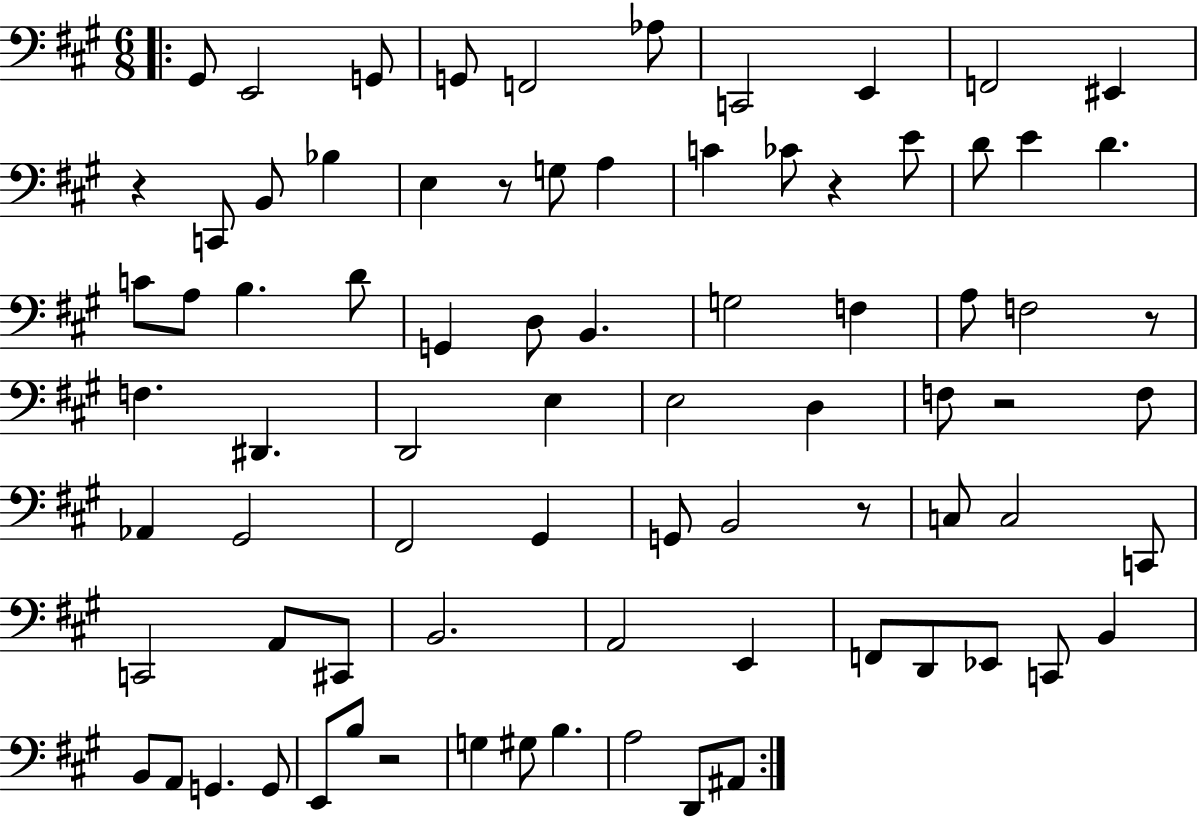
X:1
T:
M:6/8
L:1/8
K:A clef=bass
|: G,, E,,4 =G,, | =G,, =F,,4 _A, | =C,,4 E,,2 | =F,,4 ^E,,2 |
z2 =C,, B,, _B,2 | E,2 z =G, A,2 | =C2 _C z2 E | D E2 D3 |
=C A, B,3 D | =G,,2 D, B,,3 | =G,4 =F,2 | A, =F,4 z |
=F,3 ^D,,3 | D,,4 E,2 | E,4 D,2 | =F, z4 =F, |
_A,,2 G,,4 | F,,4 G,,2 | =G,, B,,4 z | =C, =C,4 =C,, |
=C,,4 A,, ^C,, | B,,6 | A,,4 E,,2 | =F,, D,, _E,, =C,, B,,2 |
B,, A,, =G,,3 =G,, | E,, B, z4 | =G,2 ^G, B,3 | A,4 D,, ^A,, :|